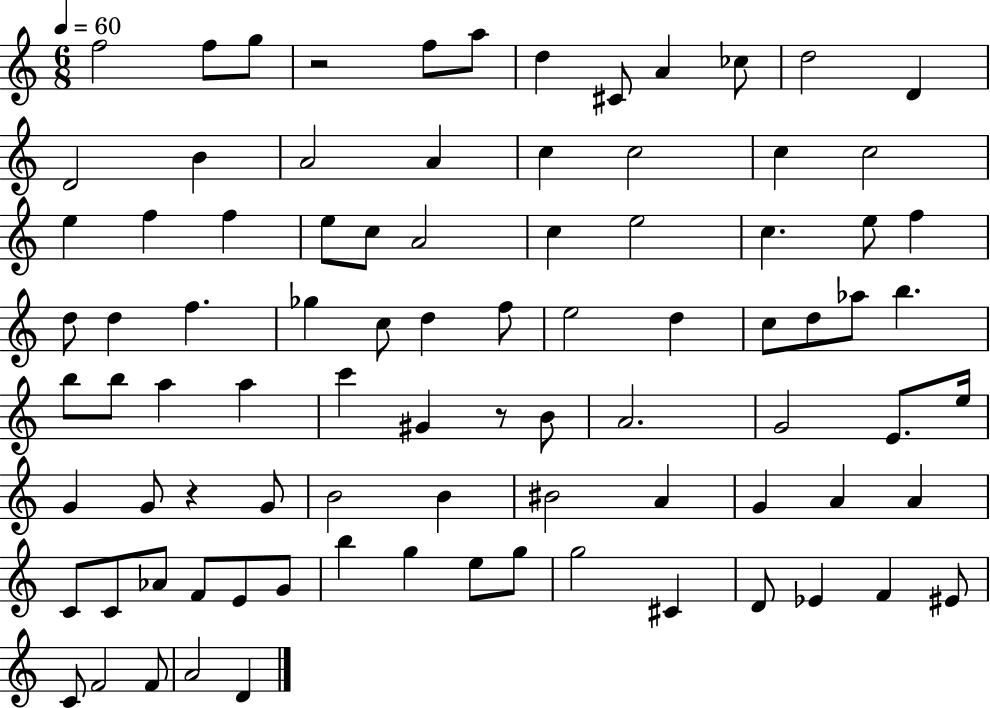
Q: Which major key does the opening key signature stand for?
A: C major